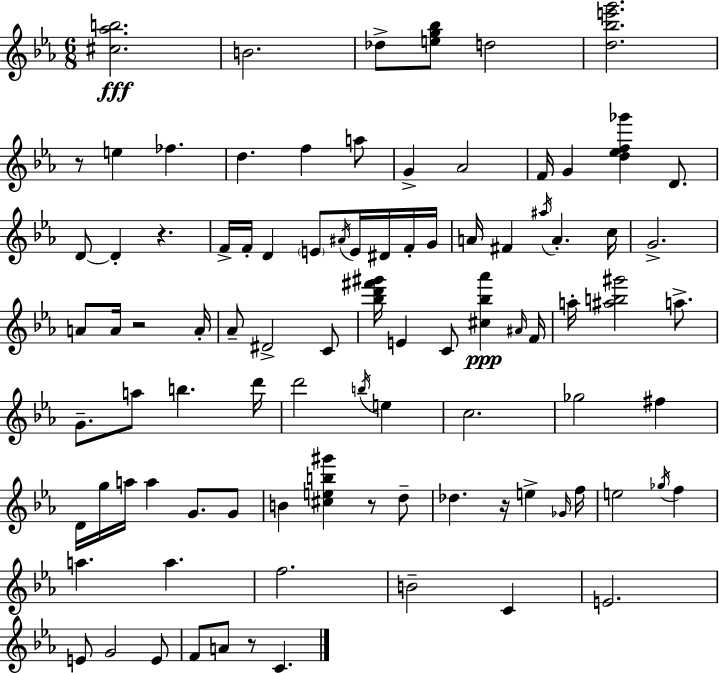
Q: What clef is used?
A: treble